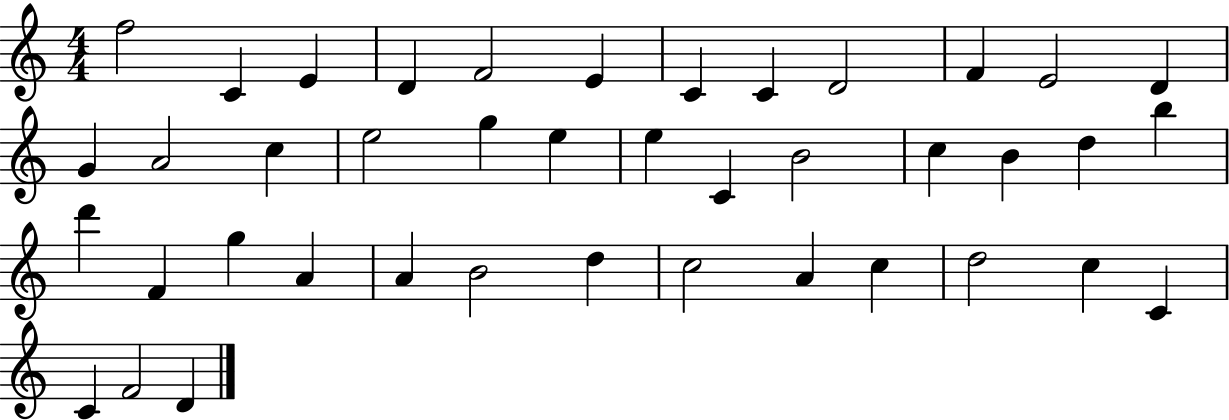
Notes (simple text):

F5/h C4/q E4/q D4/q F4/h E4/q C4/q C4/q D4/h F4/q E4/h D4/q G4/q A4/h C5/q E5/h G5/q E5/q E5/q C4/q B4/h C5/q B4/q D5/q B5/q D6/q F4/q G5/q A4/q A4/q B4/h D5/q C5/h A4/q C5/q D5/h C5/q C4/q C4/q F4/h D4/q